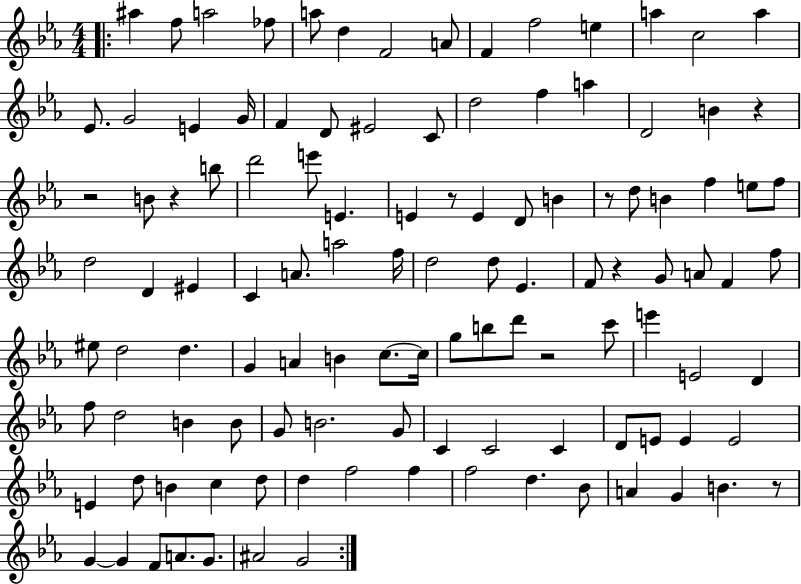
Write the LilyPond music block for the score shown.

{
  \clef treble
  \numericTimeSignature
  \time 4/4
  \key ees \major
  \repeat volta 2 { \bar ".|:" ais''4 f''8 a''2 fes''8 | a''8 d''4 f'2 a'8 | f'4 f''2 e''4 | a''4 c''2 a''4 | \break ees'8. g'2 e'4 g'16 | f'4 d'8 eis'2 c'8 | d''2 f''4 a''4 | d'2 b'4 r4 | \break r2 b'8 r4 b''8 | d'''2 e'''8 e'4. | e'4 r8 e'4 d'8 b'4 | r8 d''8 b'4 f''4 e''8 f''8 | \break d''2 d'4 eis'4 | c'4 a'8. a''2 f''16 | d''2 d''8 ees'4. | f'8 r4 g'8 a'8 f'4 f''8 | \break eis''8 d''2 d''4. | g'4 a'4 b'4 c''8.~ c''16 | g''8 b''8 d'''8 r2 c'''8 | e'''4 e'2 d'4 | \break f''8 d''2 b'4 b'8 | g'8 b'2. g'8 | c'4 c'2 c'4 | d'8 e'8 e'4 e'2 | \break e'4 d''8 b'4 c''4 d''8 | d''4 f''2 f''4 | f''2 d''4. bes'8 | a'4 g'4 b'4. r8 | \break g'4~ g'4 f'8 a'8. g'8. | ais'2 g'2 | }
}